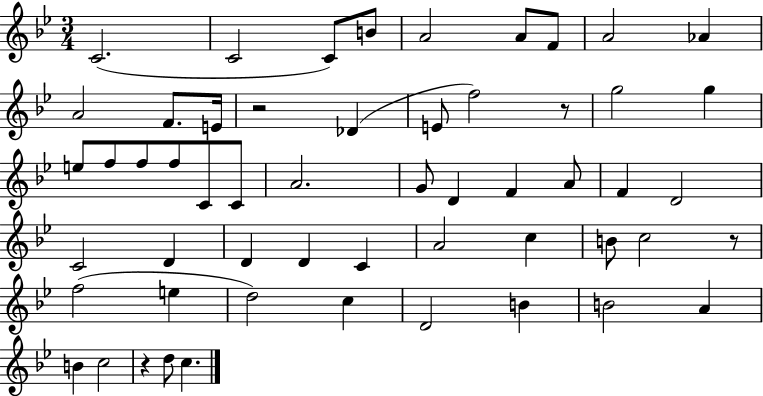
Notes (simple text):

C4/h. C4/h C4/e B4/e A4/h A4/e F4/e A4/h Ab4/q A4/h F4/e. E4/s R/h Db4/q E4/e F5/h R/e G5/h G5/q E5/e F5/e F5/e F5/e C4/e C4/e A4/h. G4/e D4/q F4/q A4/e F4/q D4/h C4/h D4/q D4/q D4/q C4/q A4/h C5/q B4/e C5/h R/e F5/h E5/q D5/h C5/q D4/h B4/q B4/h A4/q B4/q C5/h R/q D5/e C5/q.